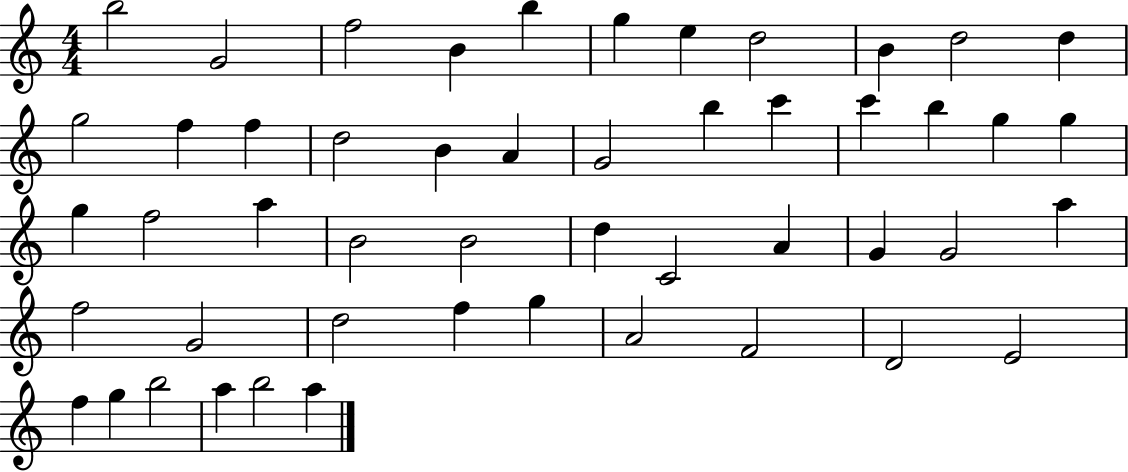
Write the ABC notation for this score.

X:1
T:
M:4/4
L:1/8
K:C
b4 G4 | f4 B2 b2 | g2 e2 d4 | B2 d4 d2 |
g4 f2 f2 | d4 B2 A2 | G4 b2 c'2 | c'2 b2 g2 g2 |
g2 f4 a2 | B4 B4 | d2 C4 A2 | G2 G4 a2 |
f4 G4 | d4 f2 g2 | A4 F4 | D4 E4 |
f2 g2 b4 | a2 b4 a2 |]